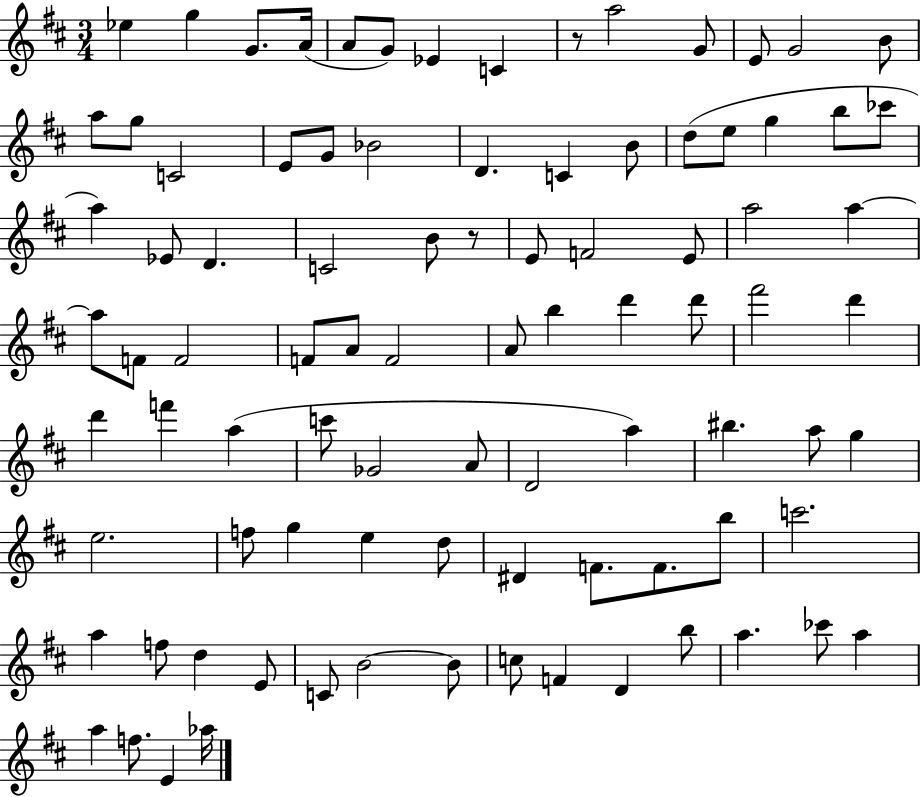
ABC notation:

X:1
T:
M:3/4
L:1/8
K:D
_e2 g2 G3/2 (A/2 | A G) _E2 =C2 | z a4 G | E G4 B |
a g =C4 | E G _B4 | D3 =C2 B | (d e g2 b _c' |
a2) _E D3 | =C4 B z | E =F4 E | a4 a2- |
a =F =F4 | =F A =F4 | A b2 d'2 d' | f'4 d'2 |
d'2 =f'2 (a2 | =c' _G4 A | D4 a2) | ^b3 a g2 |
e6 | =f g2 e2 d | ^D2 =F3/2 =F3/2 b | =c'6 |
a2 =f d2 E | =C B4- B | =c =F2 D2 b | a3 _c' a2 |
a2 =f3/2 E2 _a/2 |]